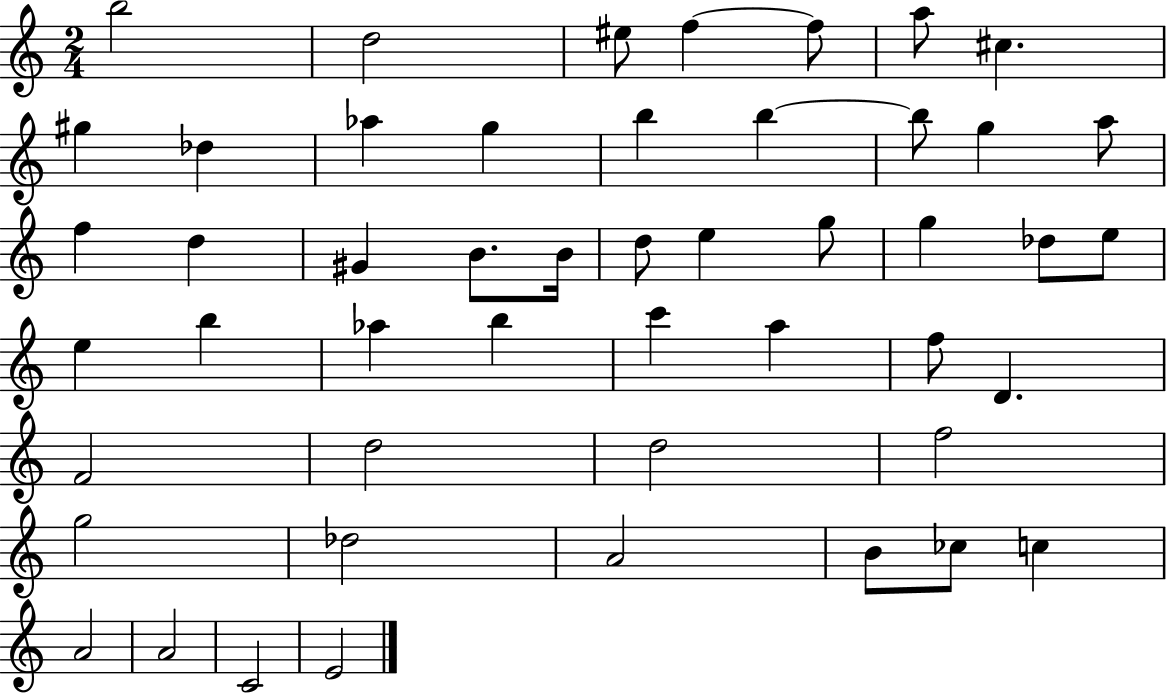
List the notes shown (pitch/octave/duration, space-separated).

B5/h D5/h E#5/e F5/q F5/e A5/e C#5/q. G#5/q Db5/q Ab5/q G5/q B5/q B5/q B5/e G5/q A5/e F5/q D5/q G#4/q B4/e. B4/s D5/e E5/q G5/e G5/q Db5/e E5/e E5/q B5/q Ab5/q B5/q C6/q A5/q F5/e D4/q. F4/h D5/h D5/h F5/h G5/h Db5/h A4/h B4/e Cb5/e C5/q A4/h A4/h C4/h E4/h